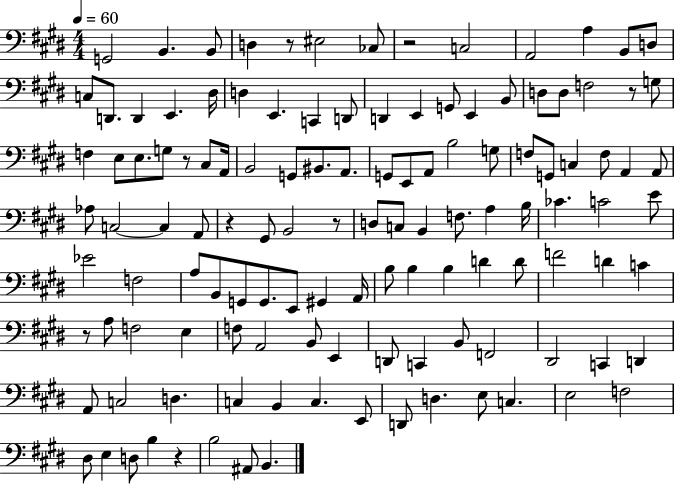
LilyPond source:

{
  \clef bass
  \numericTimeSignature
  \time 4/4
  \key e \major
  \tempo 4 = 60
  g,2 b,4. b,8 | d4 r8 eis2 ces8 | r2 c2 | a,2 a4 b,8 d8 | \break c8 d,8. d,4 e,4. dis16 | d4 e,4. c,4 d,8 | d,4 e,4 g,8 e,4 b,8 | d8 d8 f2 r8 g8 | \break f4 e8 e8. g8 r8 cis8 a,16 | b,2 g,8 bis,8. a,8. | g,8 e,8 a,8 b2 g8 | f8 g,8 c4 f8 a,4 a,8 | \break aes8 c2~ c4 a,8 | r4 gis,8 b,2 r8 | d8 c8 b,4 f8. a4 b16 | ces'4. c'2 e'8 | \break ees'2 f2 | a8 b,8 g,8 g,8. e,8 gis,4 a,16 | b8 b4 b4 d'4 d'8 | f'2 d'4 c'4 | \break r8 a8 f2 e4 | f8 a,2 b,8 e,4 | d,8 c,4 b,8 f,2 | dis,2 c,4 d,4 | \break a,8 c2 d4. | c4 b,4 c4. e,8 | d,8 d4. e8 c4. | e2 f2 | \break dis8 e4 d8 b4 r4 | b2 ais,8 b,4. | \bar "|."
}